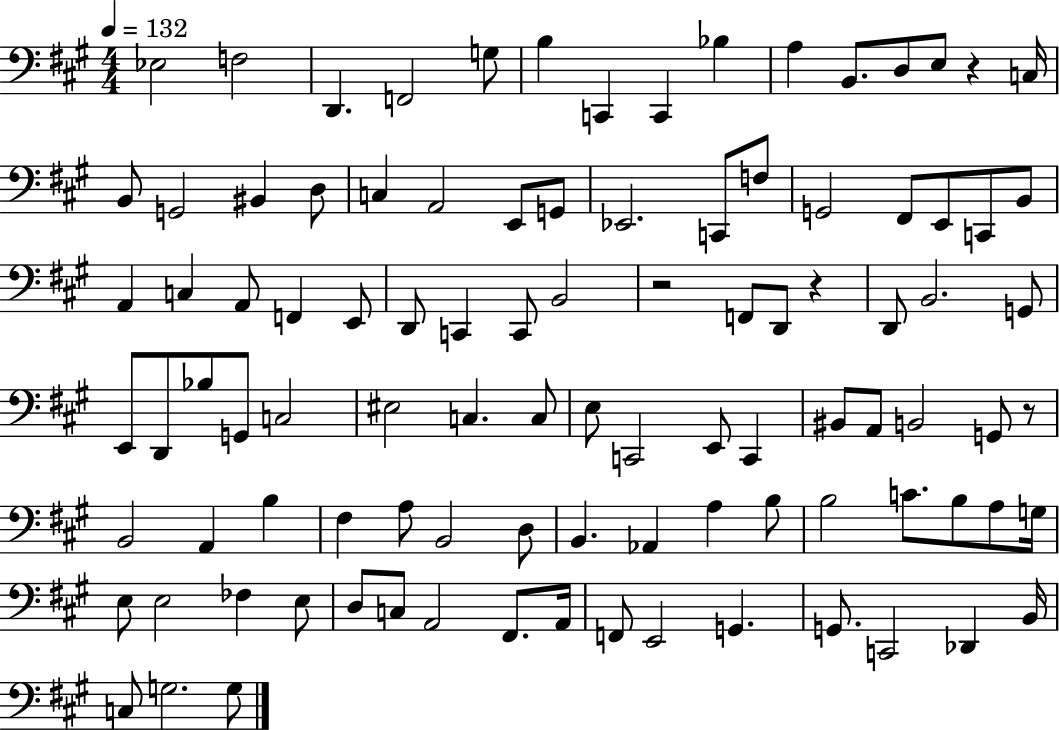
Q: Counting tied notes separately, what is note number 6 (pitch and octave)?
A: B3